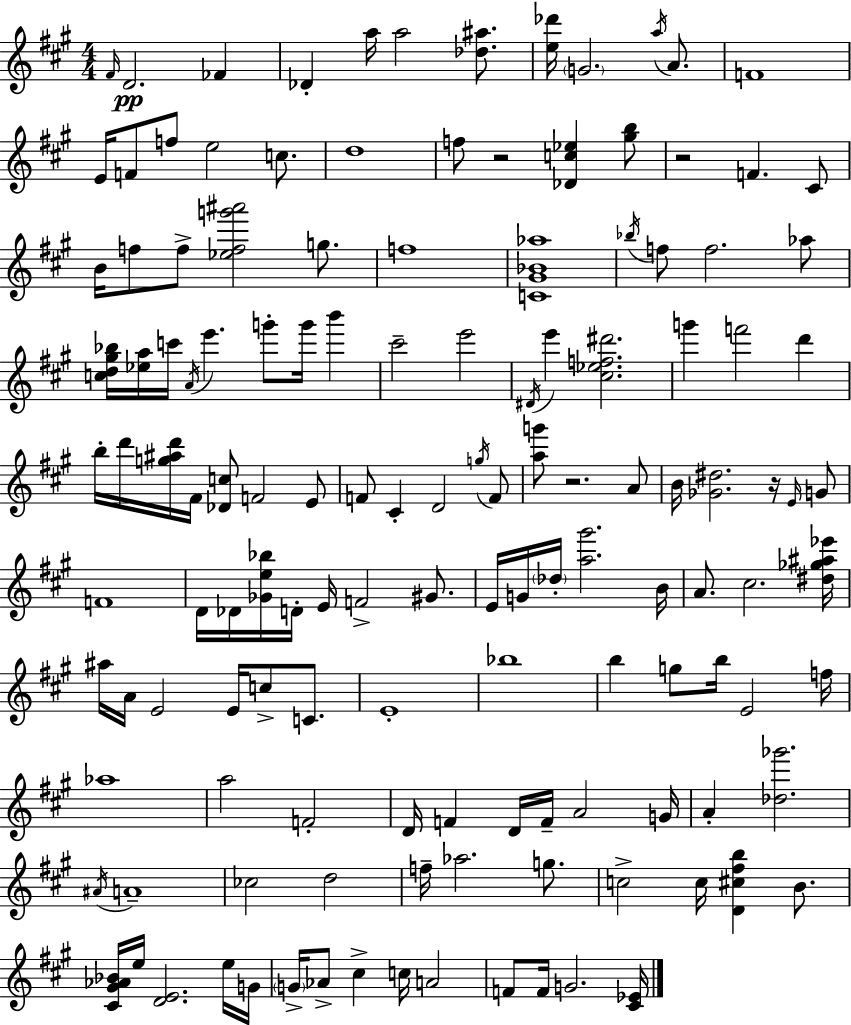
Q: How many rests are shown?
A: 4